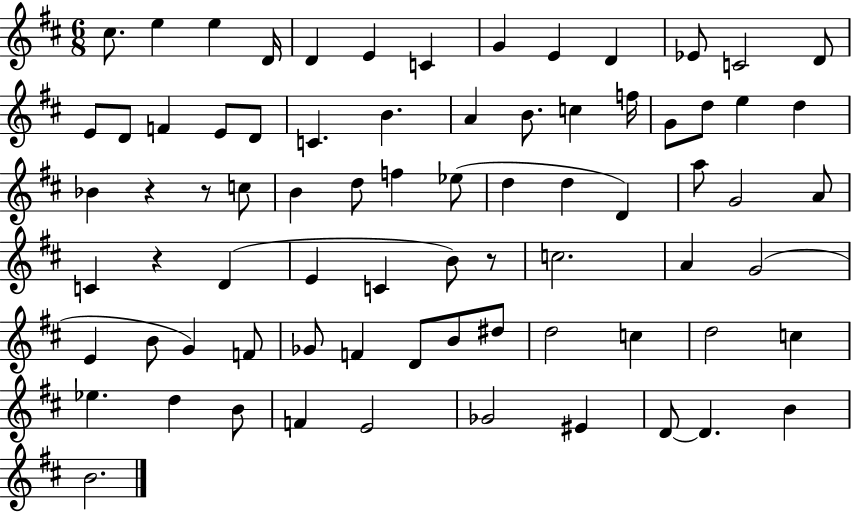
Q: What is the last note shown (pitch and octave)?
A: B4